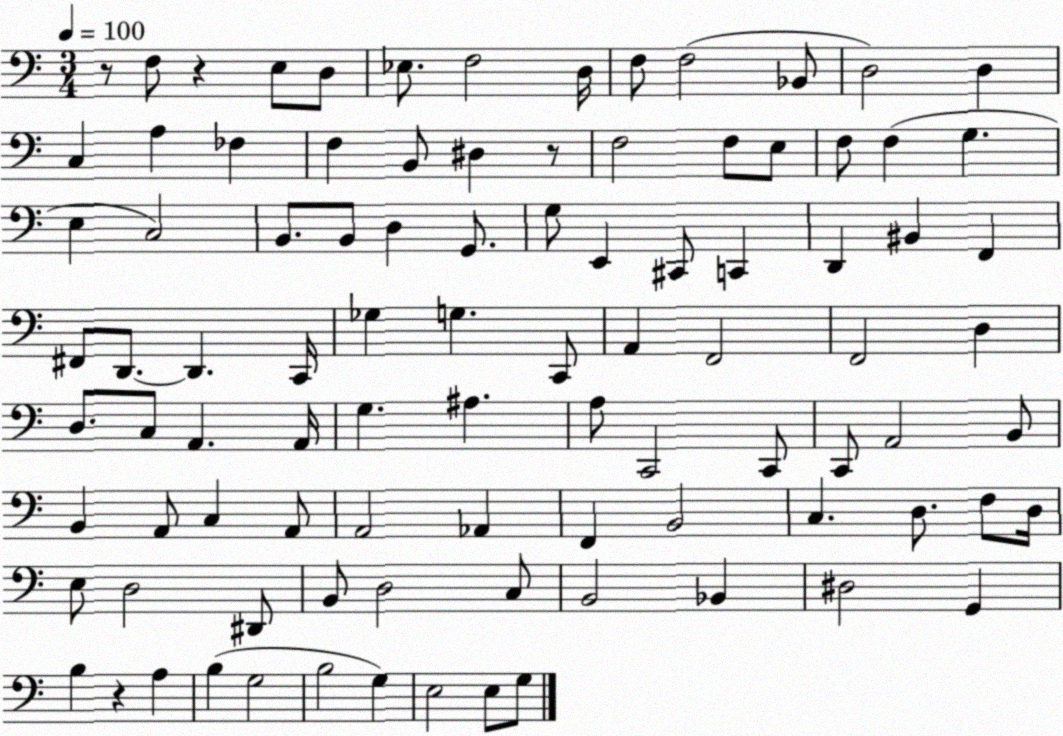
X:1
T:
M:3/4
L:1/8
Q:1/4=100
K:C clef=bass
z F, z2 E, D, | _E,3/2 F,4 D,/2 | F, (F,4 _B,, | D,4) D,2 |
C,2 A,2 _F,2 | F,2 B,, ^D,2 z | F,4 F, E, | F, (F,2 G,3 |
E,2 C,4) | B,,3/2 B,, D,2 G,,3/2 | G, E,,2 ^C,, =C,,2 | D,,2 ^B,,2 F,,2 |
^F,, D,,3/2- D,,3 C,,/2 | _G,2 =G,3 C,, | A,,2 F,,4 | F,,4 D,2 |
D,3/2 C, A,,3 A,,/2 | G,3 ^A,3 | A, C,,4 C,, | C,, A,,4 B,, |
B,,2 A,, C,2 A,, | A,,4 _A,,2 | F,,2 B,,4 | C,3 D,3/2 F, D,/2 |
E, D,4 ^D,, | B,, D,4 C, | B,,4 _B,,2 | ^D,4 G,,2 |
B,2 z2 A,2 | (B,2 G,4 | B,4 G,2) | E,4 E, G, |]